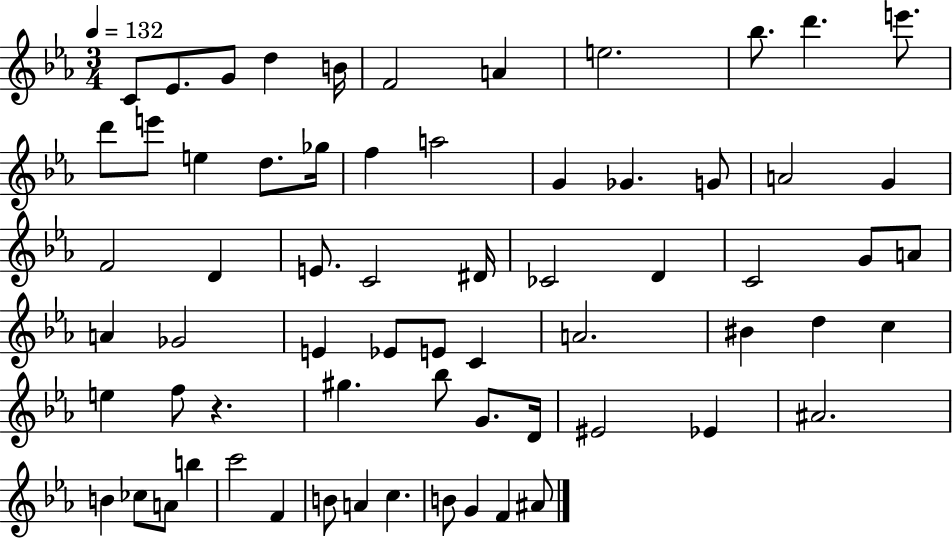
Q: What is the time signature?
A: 3/4